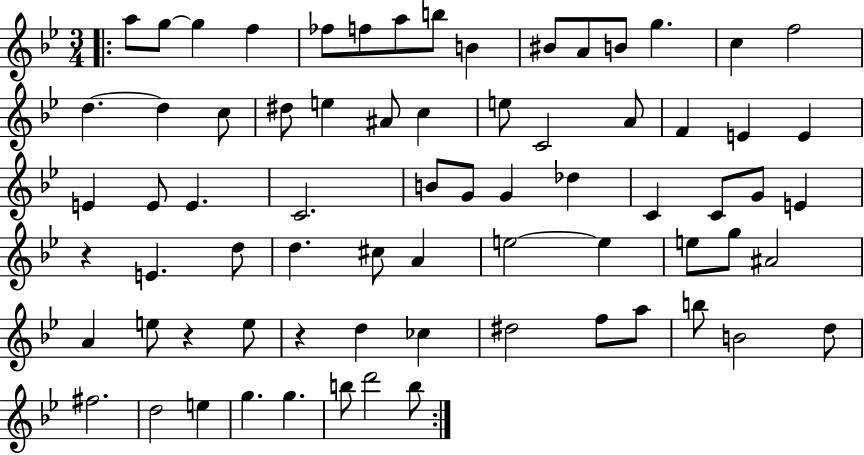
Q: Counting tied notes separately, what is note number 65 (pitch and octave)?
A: G5